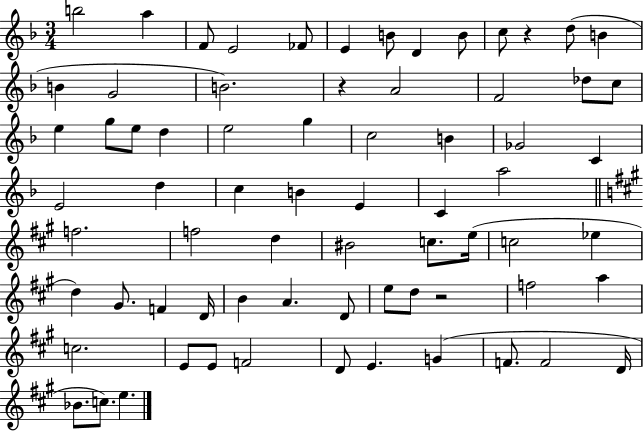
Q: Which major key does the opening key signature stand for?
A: F major